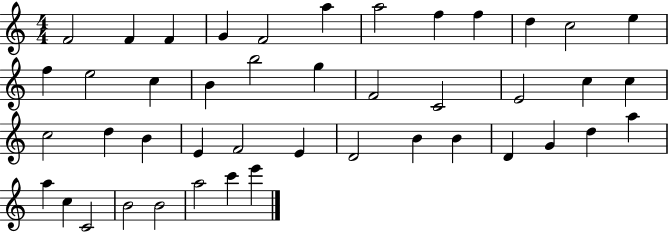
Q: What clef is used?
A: treble